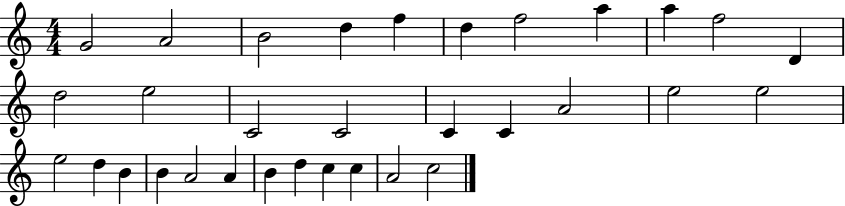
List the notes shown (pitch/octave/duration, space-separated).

G4/h A4/h B4/h D5/q F5/q D5/q F5/h A5/q A5/q F5/h D4/q D5/h E5/h C4/h C4/h C4/q C4/q A4/h E5/h E5/h E5/h D5/q B4/q B4/q A4/h A4/q B4/q D5/q C5/q C5/q A4/h C5/h